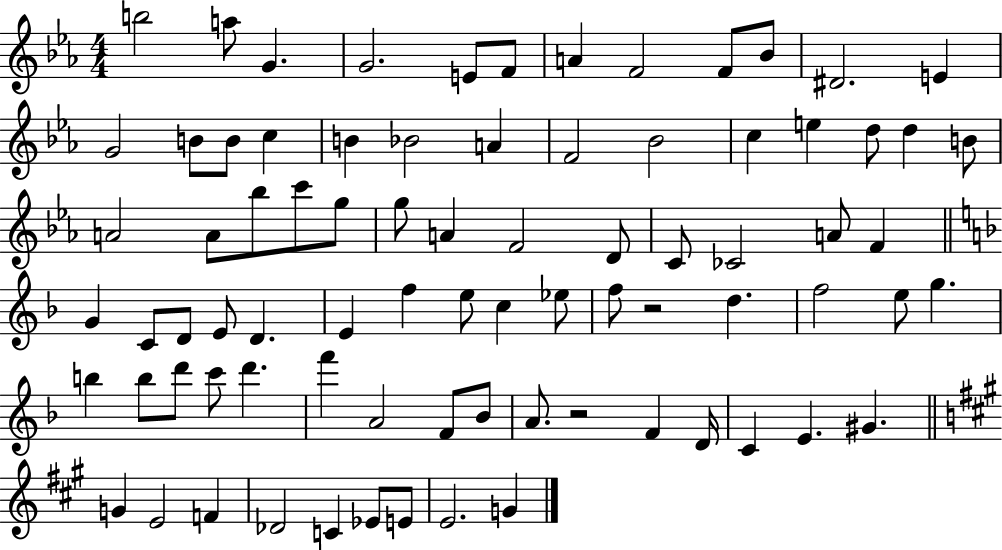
X:1
T:
M:4/4
L:1/8
K:Eb
=b4 =a G3 | G6 =E F | =A2 F4 F B | ^D6 =E2 |
G4 =B =B c2 | =B2 _B4 =A2 | F4 B4 | c2 =e2 d d2 =B |
=A4 =A b c' g | g =A2 F4 D | C _C4 =A F2 ||
K:F
G2 C D E D3 | E2 f2 e c2 _e | f z4 d3 | f4 e g3 |
=b2 =b d' c' d'3 | f'2 A4 F B | A3/2 z4 F2 D/2 | C2 E3 ^G3 ||
K:A
=G2 E4 =F2 | _D4 =C2 _E =E | E6 =G2 |]